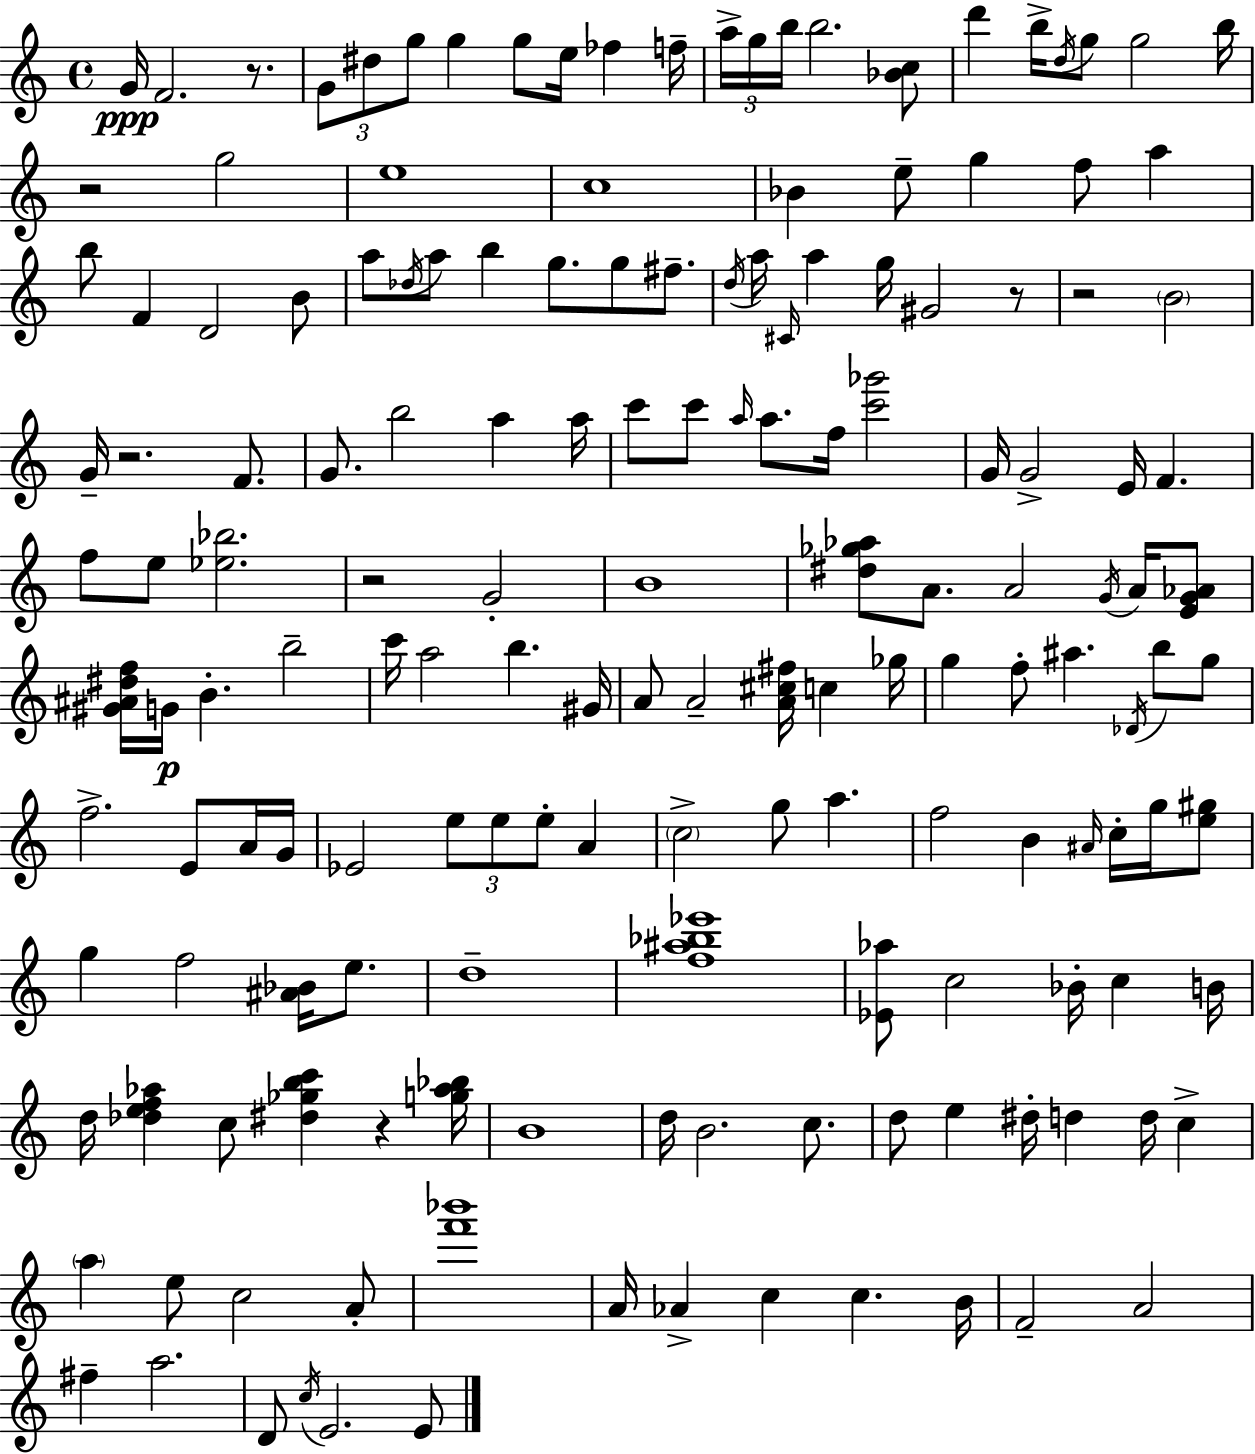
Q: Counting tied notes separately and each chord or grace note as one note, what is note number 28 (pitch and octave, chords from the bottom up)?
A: F5